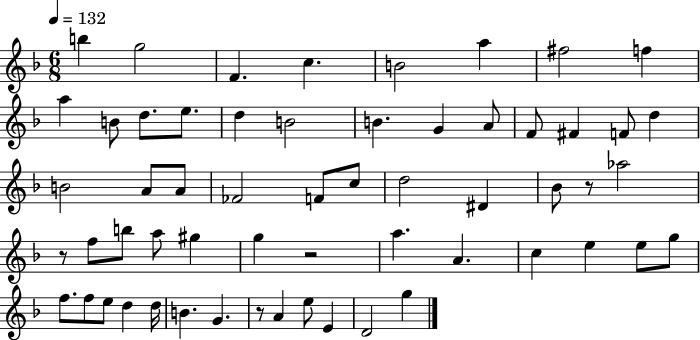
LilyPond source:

{
  \clef treble
  \numericTimeSignature
  \time 6/8
  \key f \major
  \tempo 4 = 132
  b''4 g''2 | f'4. c''4. | b'2 a''4 | fis''2 f''4 | \break a''4 b'8 d''8. e''8. | d''4 b'2 | b'4. g'4 a'8 | f'8 fis'4 f'8 d''4 | \break b'2 a'8 a'8 | fes'2 f'8 c''8 | d''2 dis'4 | bes'8 r8 aes''2 | \break r8 f''8 b''8 a''8 gis''4 | g''4 r2 | a''4. a'4. | c''4 e''4 e''8 g''8 | \break f''8. f''8 e''8 d''4 d''16 | b'4. g'4. | r8 a'4 e''8 e'4 | d'2 g''4 | \break \bar "|."
}